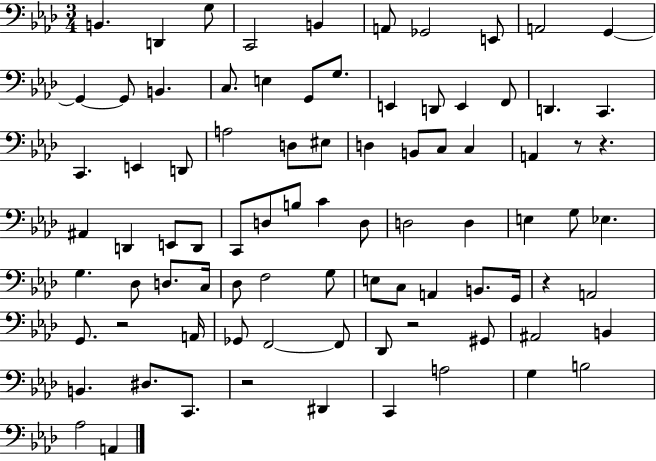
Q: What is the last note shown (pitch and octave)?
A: A2